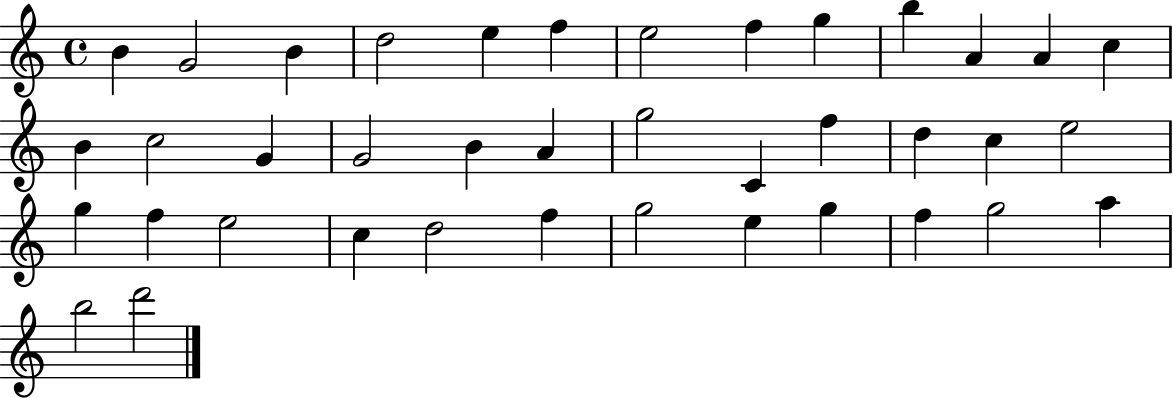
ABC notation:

X:1
T:
M:C
L:1/8
K:C
B2 G4 B2 | d4 e2 f2 | e4 f2 g2 | b2 A2 A2 c2 |
B2 c4 G2 | G4 B2 A2 | g4 C2 f2 | d2 c2 e4 |
g2 f2 e4 | c2 d4 f2 | g4 e2 g2 | f2 g4 a2 |
b4 d'4 |]